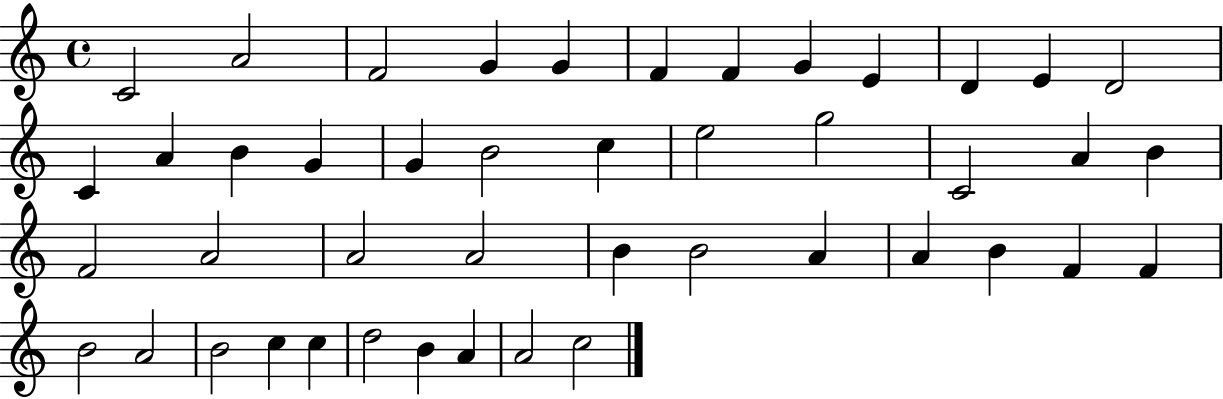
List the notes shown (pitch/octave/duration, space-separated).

C4/h A4/h F4/h G4/q G4/q F4/q F4/q G4/q E4/q D4/q E4/q D4/h C4/q A4/q B4/q G4/q G4/q B4/h C5/q E5/h G5/h C4/h A4/q B4/q F4/h A4/h A4/h A4/h B4/q B4/h A4/q A4/q B4/q F4/q F4/q B4/h A4/h B4/h C5/q C5/q D5/h B4/q A4/q A4/h C5/h